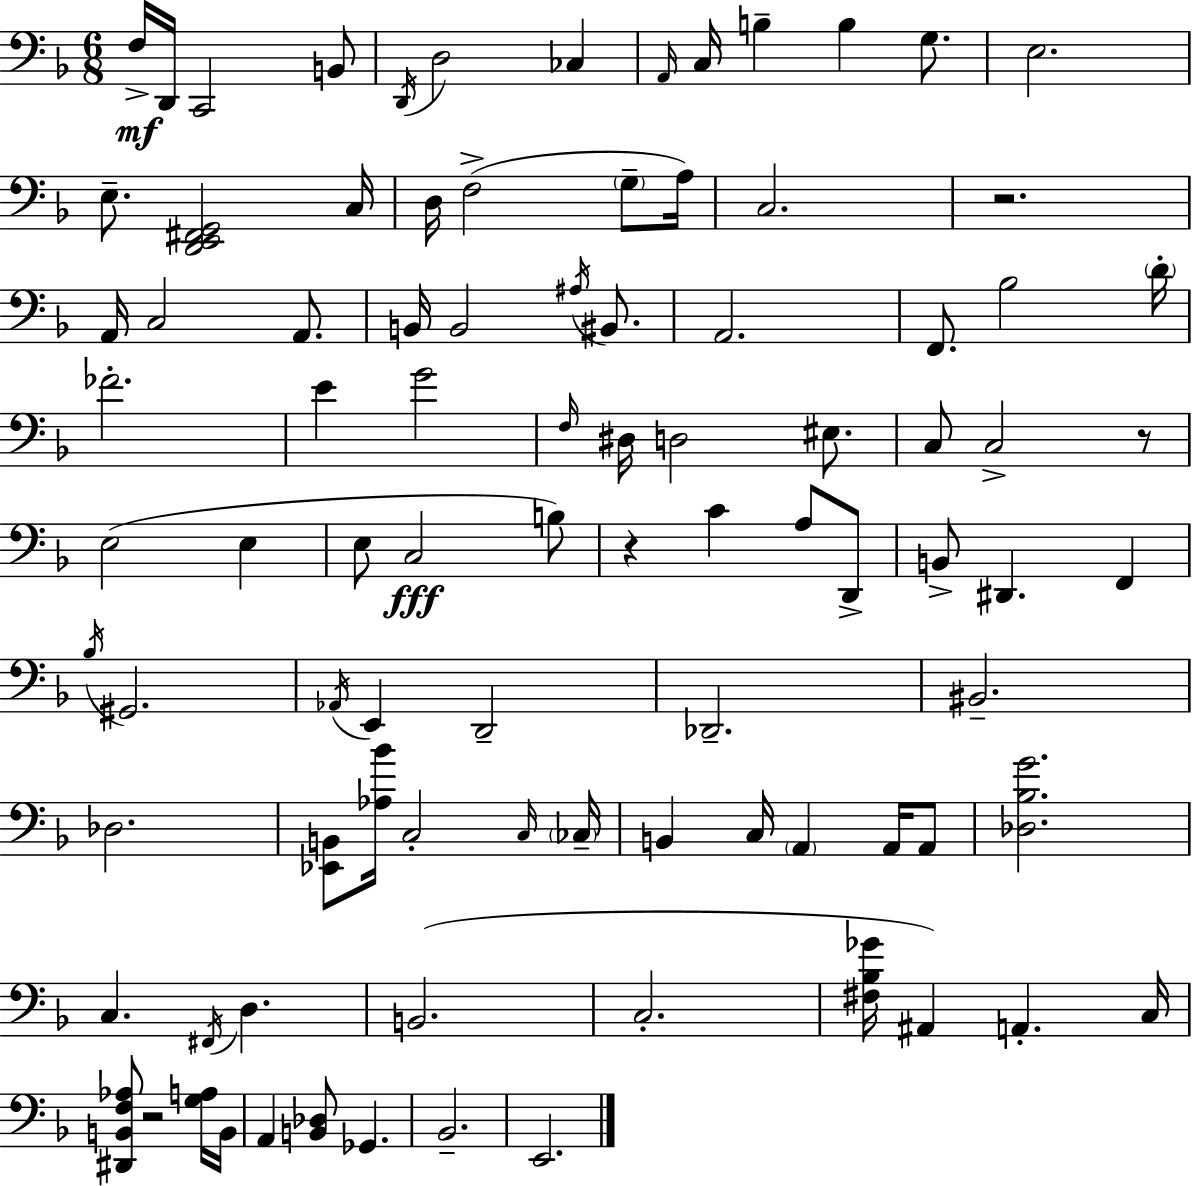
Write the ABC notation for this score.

X:1
T:
M:6/8
L:1/8
K:Dm clef=bass
!mf!!accent!F,/2 D,,/2 C,,4 =B,, | {/D,,/2} D,4 _C,2 | {A,,/2} C,/2 !tenuto!=B,2 =B,2 G,3/2 | E,6 |
!tenuto!E,3/2 [D,,E,,^F,,G,,]4 C,/2 | D,/2 (!accent!F,4 !tenuto!G, A,/2) | C,6 | z6 |
A,,/2 C,4 A,,3/2 | =B,,/2 =B,,4 {/^A,/2} ^B,,3/2 | A,,6 | F,,3/2 B,4 .D/2 |
._F6 | E2 G4 | {F,/2} ^D,/2 =D,4 ^E,3/2 | C, !accent!C,4 z |
(E,4 E,2 | E, !fff!C,4 =B,) | z2 C2 A, !accent!D,, | !accent!=B,, ^D,,3 F,,2 |
{/B,/2} ^G,,6 | {/_A,,/2} E,,2 !tenuto!D,,4 | !tenuto!_D,,6 | !tenuto!^B,,6 |
_D,6 | [_E,,=B,,] [_A,_B]/2 .C,4 {C,/2} !tenuto!_C,/2 | =B,,2 C,/2 A,,2 A,,/2 A,, | [_D,B,G]6 |
C,3 {/^F,,/2} D,3 | (=B,,6 | .C,6 | [^F,B,_G]/2 ^A,,2) .=A,,3 C,/2 |
[^D,,=B,,F,_A,] z4 [G,=A,]/2 =B,,/2 | A,,2 [=B,,_D,] _G,,3 | !tenuto!B,,6 | E,,6 |]